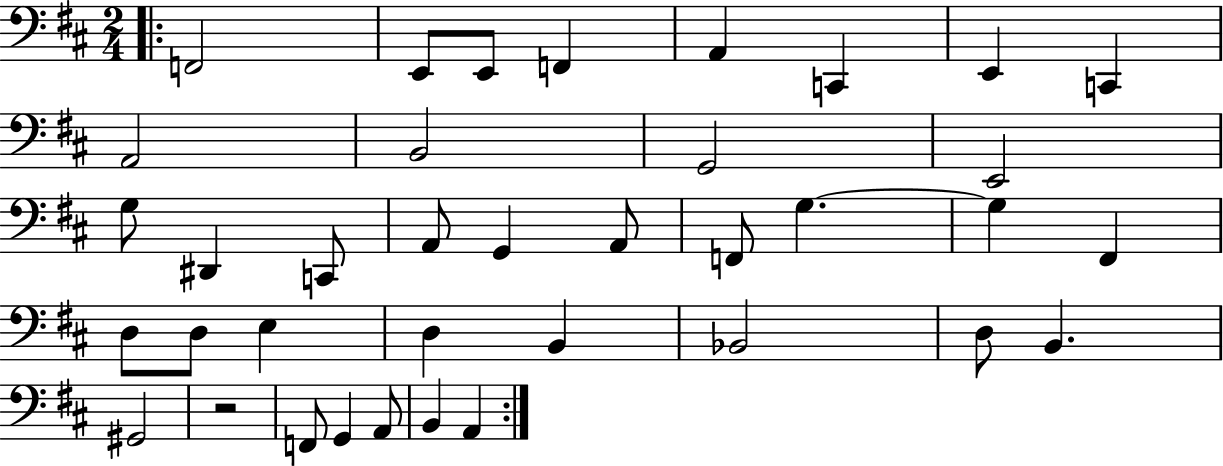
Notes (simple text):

F2/h E2/e E2/e F2/q A2/q C2/q E2/q C2/q A2/h B2/h G2/h E2/h G3/e D#2/q C2/e A2/e G2/q A2/e F2/e G3/q. G3/q F#2/q D3/e D3/e E3/q D3/q B2/q Bb2/h D3/e B2/q. G#2/h R/h F2/e G2/q A2/e B2/q A2/q